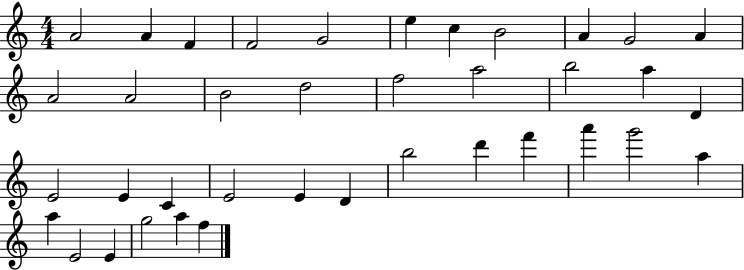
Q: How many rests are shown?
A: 0